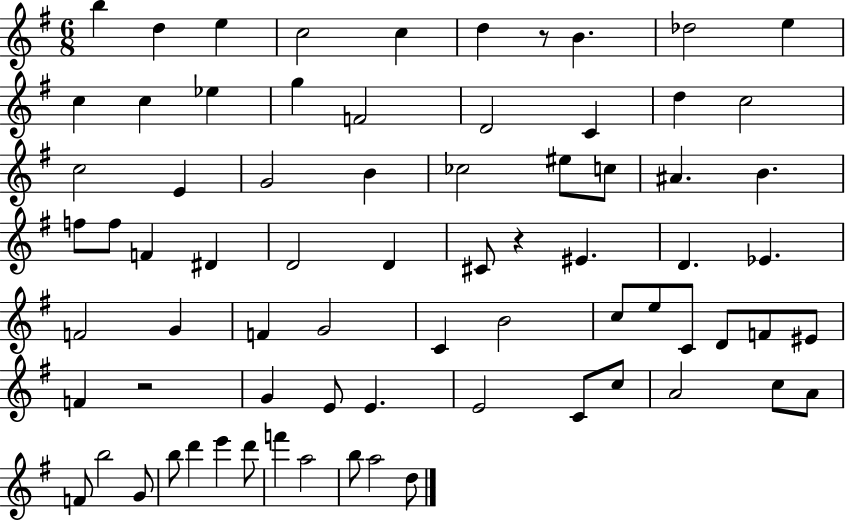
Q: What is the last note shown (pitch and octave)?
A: D5